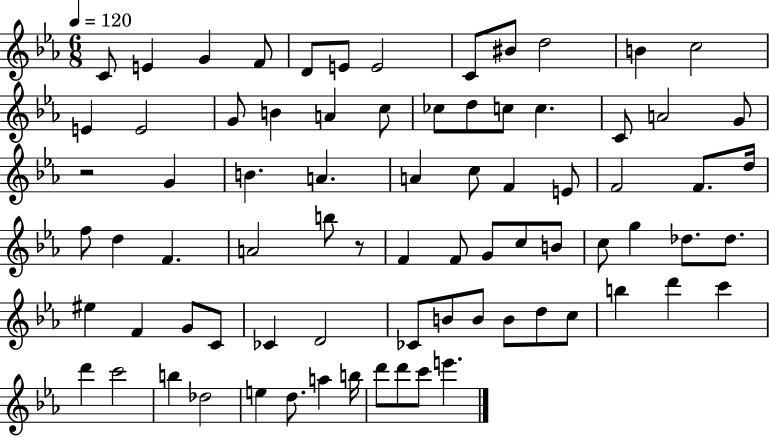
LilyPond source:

{
  \clef treble
  \numericTimeSignature
  \time 6/8
  \key ees \major
  \tempo 4 = 120
  c'8 e'4 g'4 f'8 | d'8 e'8 e'2 | c'8 bis'8 d''2 | b'4 c''2 | \break e'4 e'2 | g'8 b'4 a'4 c''8 | ces''8 d''8 c''8 c''4. | c'8 a'2 g'8 | \break r2 g'4 | b'4. a'4. | a'4 c''8 f'4 e'8 | f'2 f'8. d''16 | \break f''8 d''4 f'4. | a'2 b''8 r8 | f'4 f'8 g'8 c''8 b'8 | c''8 g''4 des''8. des''8. | \break eis''4 f'4 g'8 c'8 | ces'4 d'2 | ces'8 b'8 b'8 b'8 d''8 c''8 | b''4 d'''4 c'''4 | \break d'''4 c'''2 | b''4 des''2 | e''4 d''8. a''4 b''16 | d'''8 d'''8 c'''8 e'''4. | \break \bar "|."
}